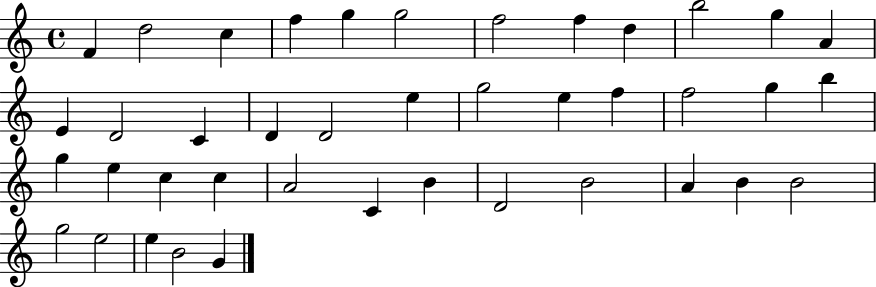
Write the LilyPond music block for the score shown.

{
  \clef treble
  \time 4/4
  \defaultTimeSignature
  \key c \major
  f'4 d''2 c''4 | f''4 g''4 g''2 | f''2 f''4 d''4 | b''2 g''4 a'4 | \break e'4 d'2 c'4 | d'4 d'2 e''4 | g''2 e''4 f''4 | f''2 g''4 b''4 | \break g''4 e''4 c''4 c''4 | a'2 c'4 b'4 | d'2 b'2 | a'4 b'4 b'2 | \break g''2 e''2 | e''4 b'2 g'4 | \bar "|."
}